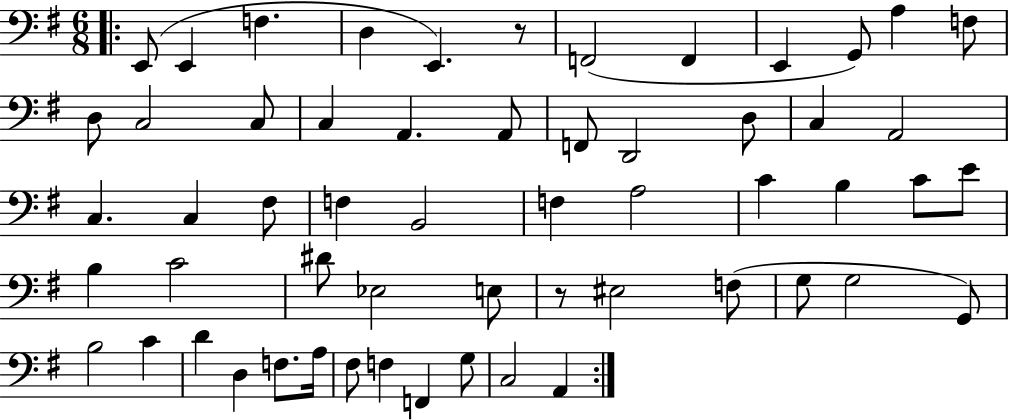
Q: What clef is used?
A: bass